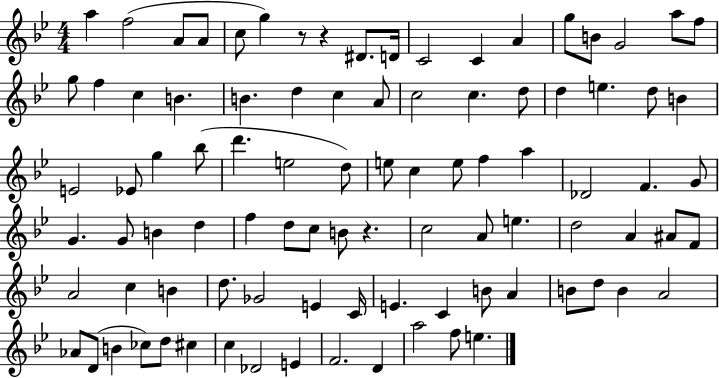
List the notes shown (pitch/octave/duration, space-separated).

A5/q F5/h A4/e A4/e C5/e G5/q R/e R/q D#4/e. D4/s C4/h C4/q A4/q G5/e B4/e G4/h A5/e F5/e G5/e F5/q C5/q B4/q. B4/q. D5/q C5/q A4/e C5/h C5/q. D5/e D5/q E5/q. D5/e B4/q E4/h Eb4/e G5/q Bb5/e D6/q. E5/h D5/e E5/e C5/q E5/e F5/q A5/q Db4/h F4/q. G4/e G4/q. G4/e B4/q D5/q F5/q D5/e C5/e B4/e R/q. C5/h A4/e E5/q. D5/h A4/q A#4/e F4/e A4/h C5/q B4/q D5/e. Gb4/h E4/q C4/s E4/q. C4/q B4/e A4/q B4/e D5/e B4/q A4/h Ab4/e D4/e B4/q Cb5/e D5/e C#5/q C5/q Db4/h E4/q F4/h. D4/q A5/h F5/e E5/q.